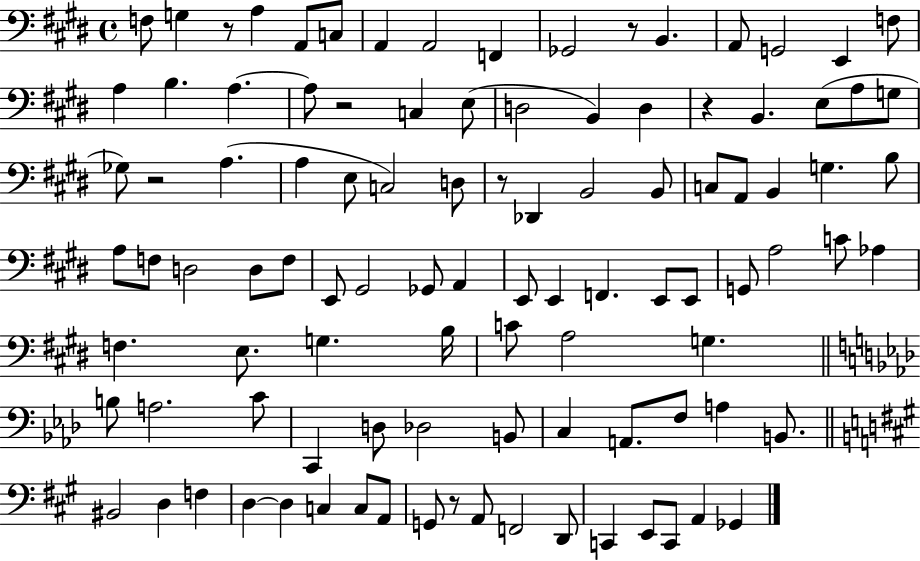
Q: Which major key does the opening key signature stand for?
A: E major